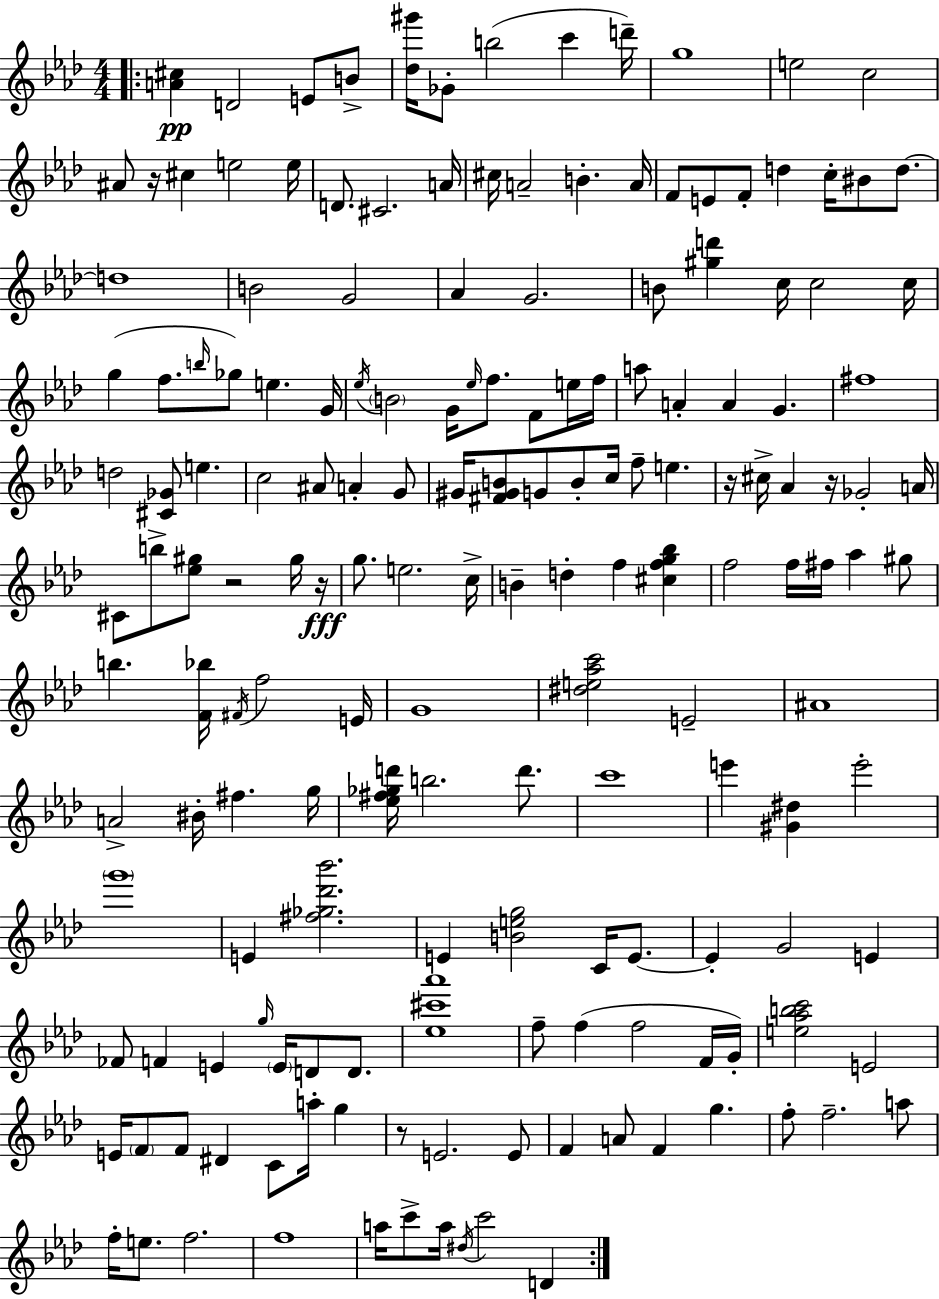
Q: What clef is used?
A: treble